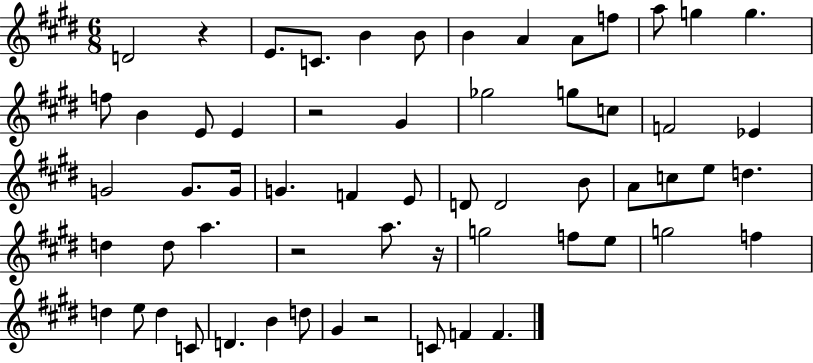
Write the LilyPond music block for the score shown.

{
  \clef treble
  \numericTimeSignature
  \time 6/8
  \key e \major
  d'2 r4 | e'8. c'8. b'4 b'8 | b'4 a'4 a'8 f''8 | a''8 g''4 g''4. | \break f''8 b'4 e'8 e'4 | r2 gis'4 | ges''2 g''8 c''8 | f'2 ees'4 | \break g'2 g'8. g'16 | g'4. f'4 e'8 | d'8 d'2 b'8 | a'8 c''8 e''8 d''4. | \break d''4 d''8 a''4. | r2 a''8. r16 | g''2 f''8 e''8 | g''2 f''4 | \break d''4 e''8 d''4 c'8 | d'4. b'4 d''8 | gis'4 r2 | c'8 f'4 f'4. | \break \bar "|."
}